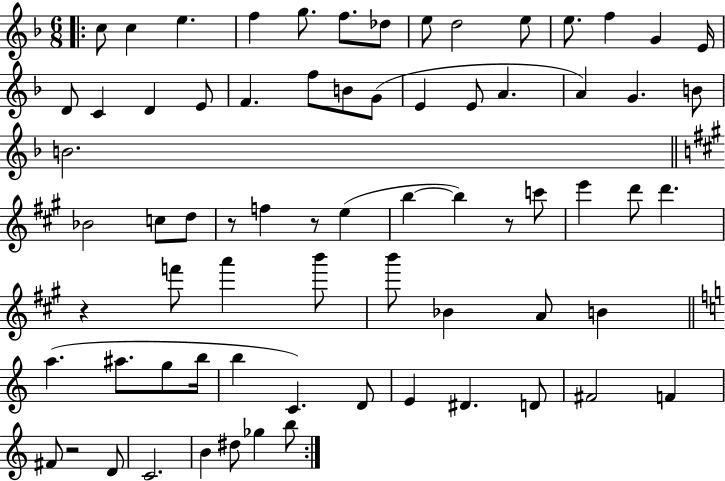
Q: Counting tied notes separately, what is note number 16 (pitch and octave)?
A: C4